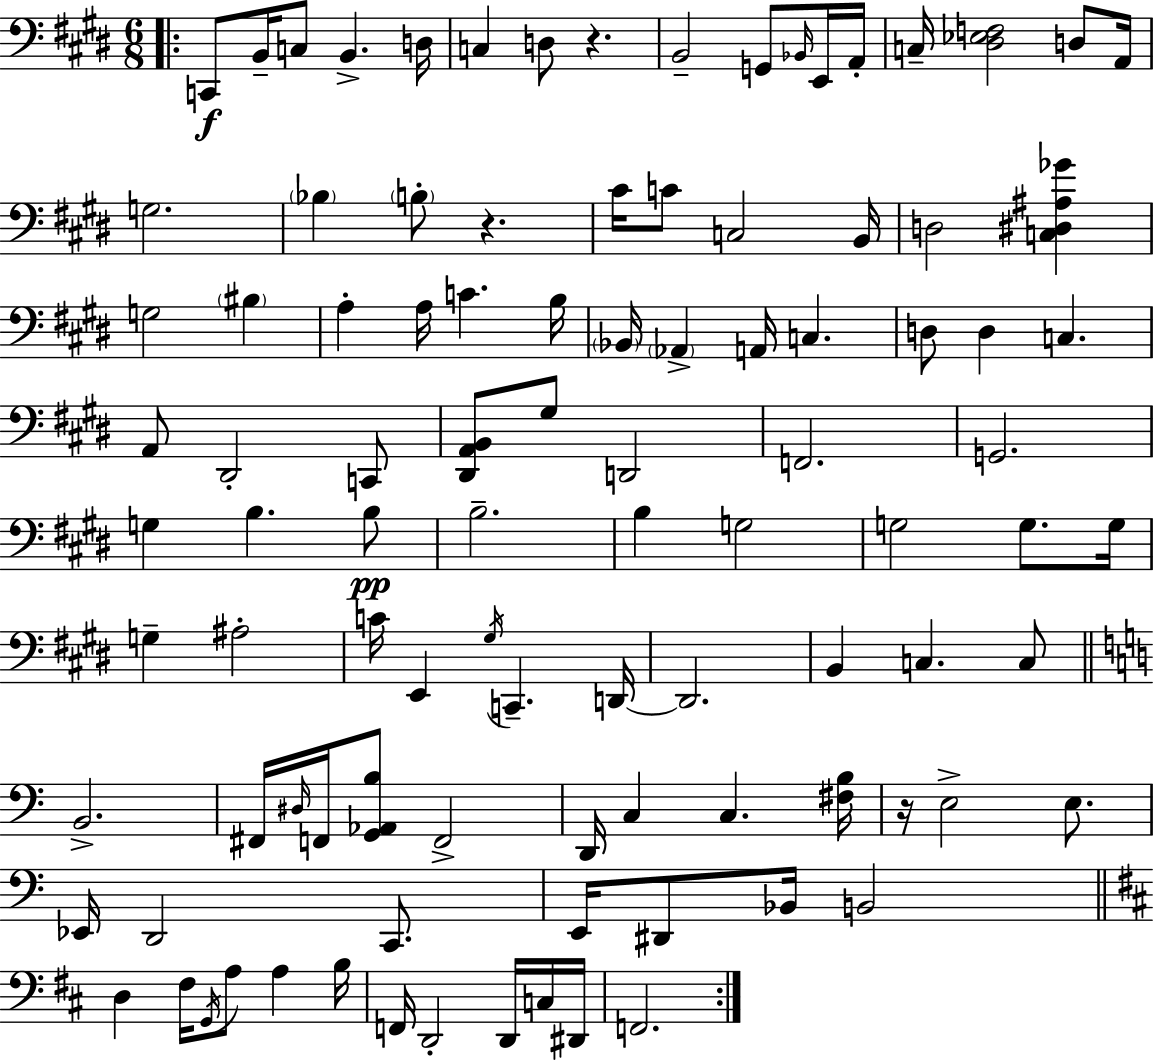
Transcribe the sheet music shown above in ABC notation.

X:1
T:
M:6/8
L:1/8
K:E clef=bass
|: !f!=C,, !tenuto!B,,/2 =C, !accent!B,,3 =D,/2 | =C,2 =D, z3 | !tenuto!B,,4 =G,, {_B,,/2} E,,/2 .A,,/2 | !tenuto!=C,/2 [D,_E,=F,]4 =D, A,,/2 |
=G,6 | _B,2 .=B, z3 | C/2 =C =C,4 B,,/2 | =D,4 [=C,^D,^A,_G]2 |
=G,4 ^B,2 | .A,2 A,/2 =C3 B,/2 | _B,,/2 !accent!_A,,2 =A,,/2 =C,3 | =D, =D,2 =C,3 |
A,, .D,,4 =C,, | [D,,A,,B,,] G, =D,,4 | =F,,6 | =G,,6 |
=G,2 B,3 !pp!B, | !tenuto!B,6 | B,2 =G,4 | =G,4 =G,3/2 =G,/2 |
!tenuto!=G,2 .^A,4 | =C/2 E,,2 {/G,/2} !tenuto!=C,,3 =D,,/2- | =D,,6 | B,,2 =C,3 =C, ||
K:C clef=bass
!accent!B,,6 | ^F,,/2 {^D,/2} =F,,/2 [G,,_A,,B,] !accent!=F,,4 | D,,/2 C,2 C,3 [^F,B,]/2 | z/2 !accent!E,4 E,3/2 |
_E,,/2 D,,4 C,,3/2 | E,,/2 ^D,, _B,,/2 =B,,4 ||
K:Bm clef=bass
D,2 F,/2 {/G,,/2} A, A,2 B,/2 | =F,,/2 .D,,4 D,,/2 =C,/2 ^D,,/2 | =F,,6 :|